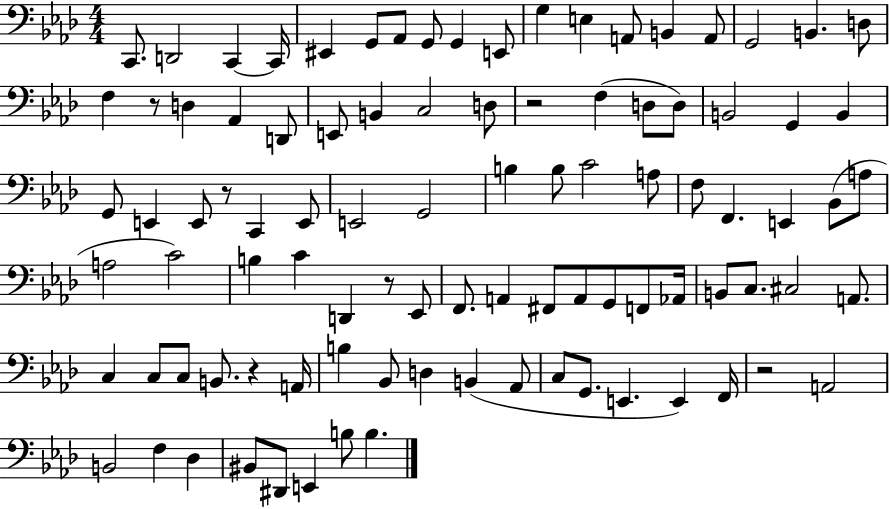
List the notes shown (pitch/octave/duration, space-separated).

C2/e. D2/h C2/q C2/s E#2/q G2/e Ab2/e G2/e G2/q E2/e G3/q E3/q A2/e B2/q A2/e G2/h B2/q. D3/e F3/q R/e D3/q Ab2/q D2/e E2/e B2/q C3/h D3/e R/h F3/q D3/e D3/e B2/h G2/q B2/q G2/e E2/q E2/e R/e C2/q E2/e E2/h G2/h B3/q B3/e C4/h A3/e F3/e F2/q. E2/q Bb2/e A3/e A3/h C4/h B3/q C4/q D2/q R/e Eb2/e F2/e. A2/q F#2/e A2/e G2/e F2/e Ab2/s B2/e C3/e. C#3/h A2/e. C3/q C3/e C3/e B2/e. R/q A2/s B3/q Bb2/e D3/q B2/q Ab2/e C3/e G2/e. E2/q. E2/q F2/s R/h A2/h B2/h F3/q Db3/q B#2/e D#2/e E2/q B3/e B3/q.